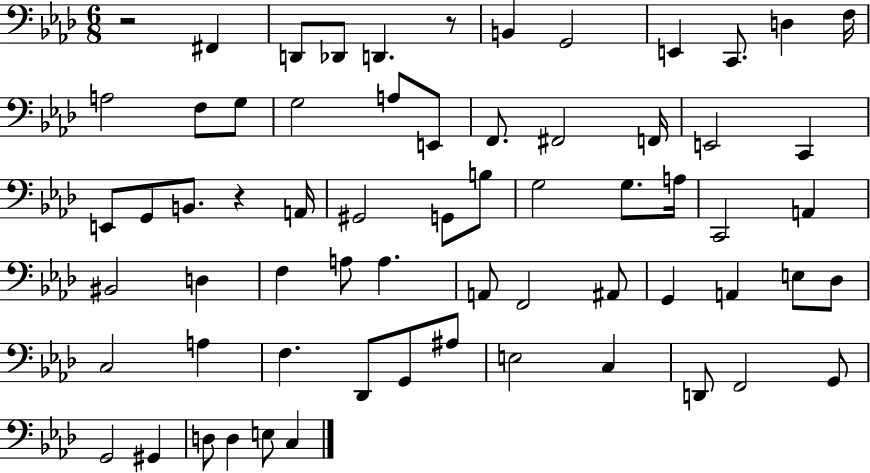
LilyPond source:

{
  \clef bass
  \numericTimeSignature
  \time 6/8
  \key aes \major
  r2 fis,4 | d,8 des,8 d,4. r8 | b,4 g,2 | e,4 c,8. d4 f16 | \break a2 f8 g8 | g2 a8 e,8 | f,8. fis,2 f,16 | e,2 c,4 | \break e,8 g,8 b,8. r4 a,16 | gis,2 g,8 b8 | g2 g8. a16 | c,2 a,4 | \break bis,2 d4 | f4 a8 a4. | a,8 f,2 ais,8 | g,4 a,4 e8 des8 | \break c2 a4 | f4. des,8 g,8 ais8 | e2 c4 | d,8 f,2 g,8 | \break g,2 gis,4 | d8 d4 e8 c4 | \bar "|."
}